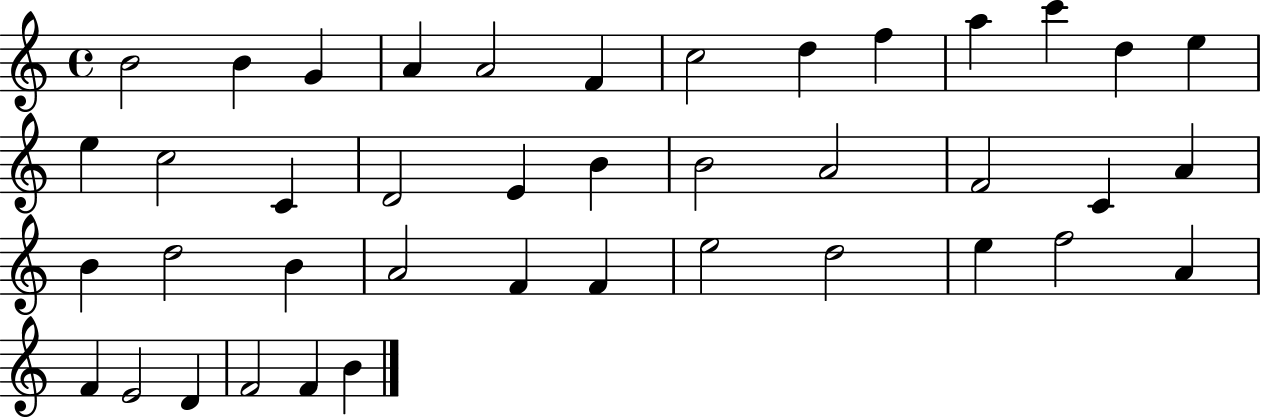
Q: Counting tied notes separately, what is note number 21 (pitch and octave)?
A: A4